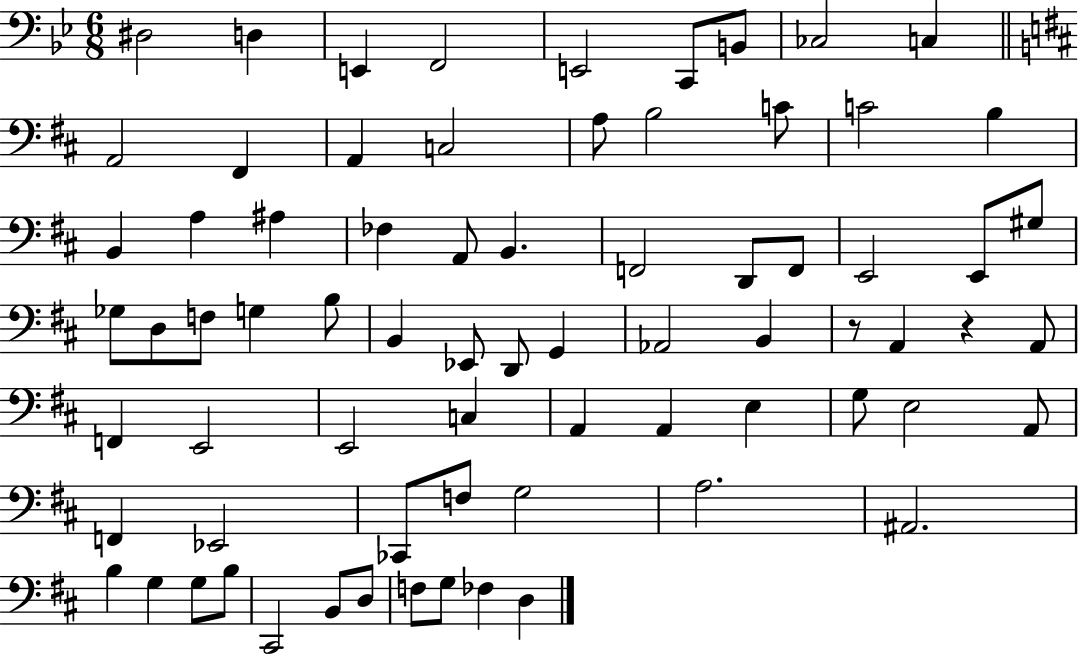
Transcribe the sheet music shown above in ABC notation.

X:1
T:
M:6/8
L:1/8
K:Bb clef=bass
^D,4 =D,2 | =E,,2 F,,4 | =E,,4 C,, =B,, | _C,4 =C,2 ||
K:D clef=bass
A,,4 F,,2 | A,,2 =C,4 | A, B,4 =C | =C4 B,2 |
B,,2 A,2 ^A,2 | _F,2 A,, B,,3 | =F,,4 D,, =F,, | E,,4 E,, ^G, |
_G, D, =F, =G,2 B, | B,,2 _E,, D,, G,,2 | _A,,4 B,,2 | z A,,2 z2 A,, |
=F,,2 E,,4 | E,,4 =C,2 | A,,2 A,,2 E,2 | G, E,4 A,, |
=F,,2 _E,,4 | _C,, =F, G,4 | A,6 | ^A,,6 |
B,2 G,2 G, B, | C,,4 B,, D, | =F, G, _F,2 D,2 |]